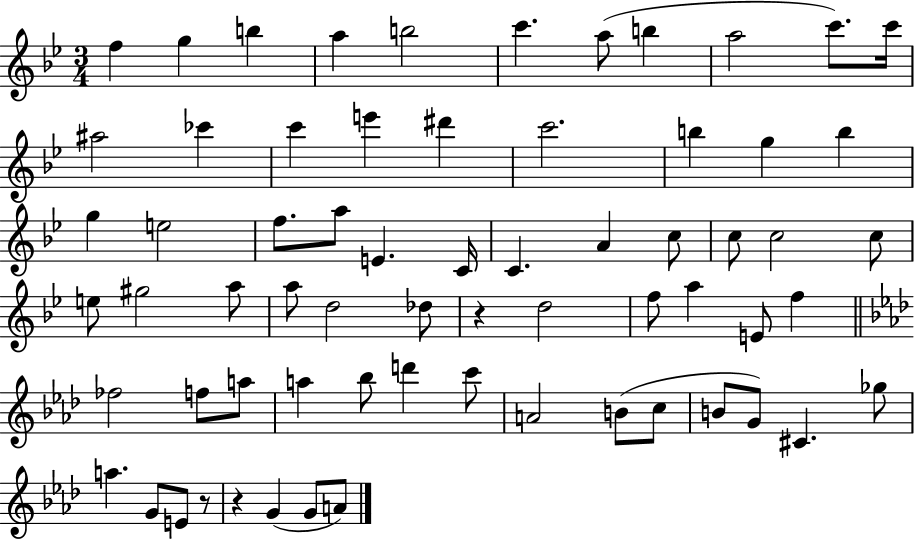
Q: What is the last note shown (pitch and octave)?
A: A4